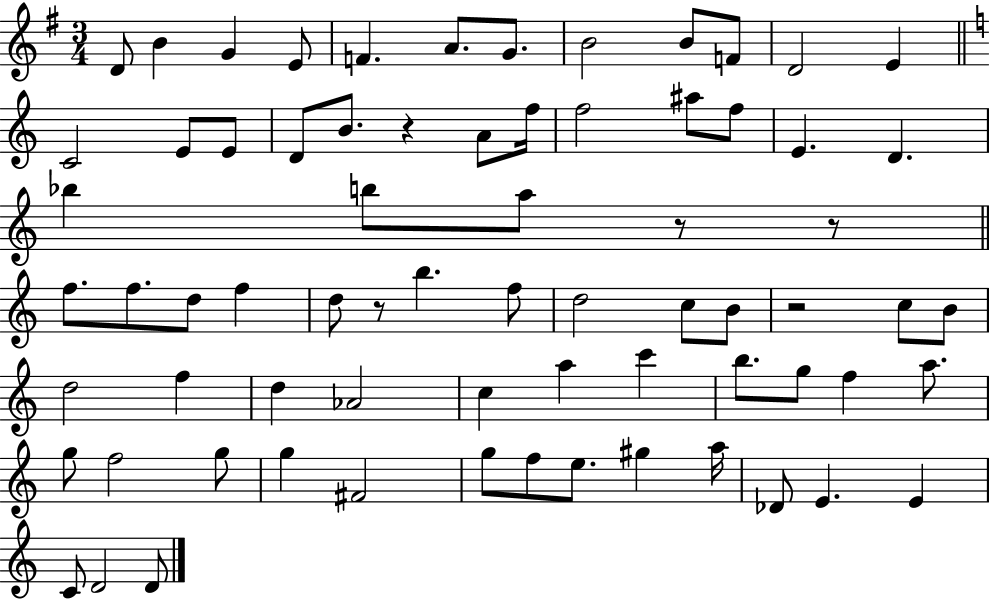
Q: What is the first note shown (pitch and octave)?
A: D4